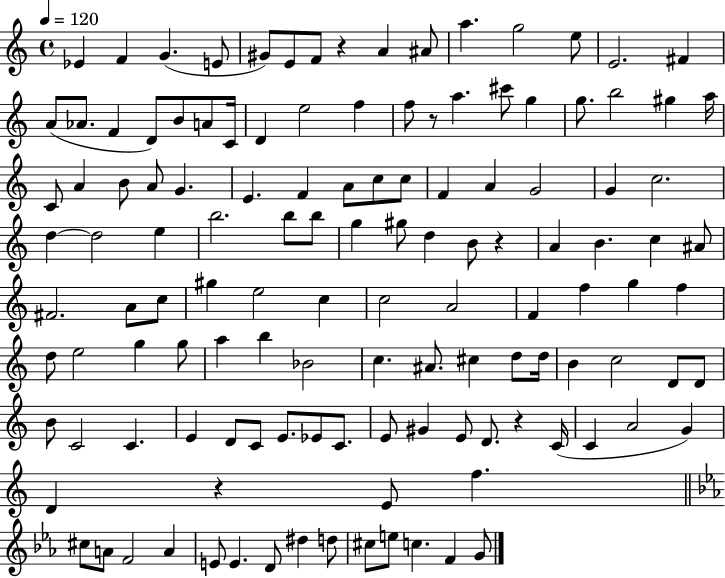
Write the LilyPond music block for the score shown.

{
  \clef treble
  \time 4/4
  \defaultTimeSignature
  \key c \major
  \tempo 4 = 120
  ees'4 f'4 g'4.( e'8 | gis'8) e'8 f'8 r4 a'4 ais'8 | a''4. g''2 e''8 | e'2. fis'4 | \break a'8( aes'8. f'4 d'8) b'8 a'8 c'16 | d'4 e''2 f''4 | f''8 r8 a''4. cis'''8 g''4 | g''8. b''2 gis''4 a''16 | \break c'8 a'4 b'8 a'8 g'4. | e'4. f'4 a'8 c''8 c''8 | f'4 a'4 g'2 | g'4 c''2. | \break d''4~ d''2 e''4 | b''2. b''8 b''8 | g''4 gis''8 d''4 b'8 r4 | a'4 b'4. c''4 ais'8 | \break fis'2. a'8 c''8 | gis''4 e''2 c''4 | c''2 a'2 | f'4 f''4 g''4 f''4 | \break d''8 e''2 g''4 g''8 | a''4 b''4 bes'2 | c''4. ais'8. cis''4 d''8 d''16 | b'4 c''2 d'8 d'8 | \break b'8 c'2 c'4. | e'4 d'8 c'8 e'8. ees'8 c'8. | e'8 gis'4 e'8 d'8. r4 c'16( | c'4 a'2 g'4) | \break d'4 r4 e'8 f''4. | \bar "||" \break \key ees \major cis''8 a'8 f'2 a'4 | e'8 e'4. d'8 dis''4 d''8 | cis''8 e''8 c''4. f'4 g'8 | \bar "|."
}